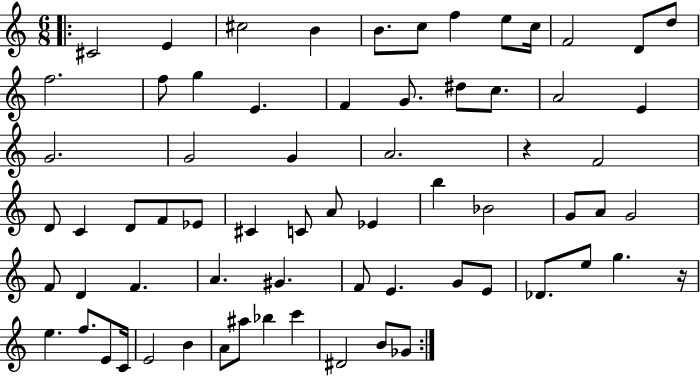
{
  \clef treble
  \numericTimeSignature
  \time 6/8
  \key c \major
  \repeat volta 2 { \bar ".|:" cis'2 e'4 | cis''2 b'4 | b'8. c''8 f''4 e''8 c''16 | f'2 d'8 d''8 | \break f''2. | f''8 g''4 e'4. | f'4 g'8. dis''8 c''8. | a'2 e'4 | \break g'2. | g'2 g'4 | a'2. | r4 f'2 | \break d'8 c'4 d'8 f'8 ees'8 | cis'4 c'8 a'8 ees'4 | b''4 bes'2 | g'8 a'8 g'2 | \break f'8 d'4 f'4. | a'4. gis'4. | f'8 e'4. g'8 e'8 | des'8. e''8 g''4. r16 | \break e''4. f''8. e'8 c'16 | e'2 b'4 | a'8 ais''8 bes''4 c'''4 | dis'2 b'8 ges'8 | \break }
}